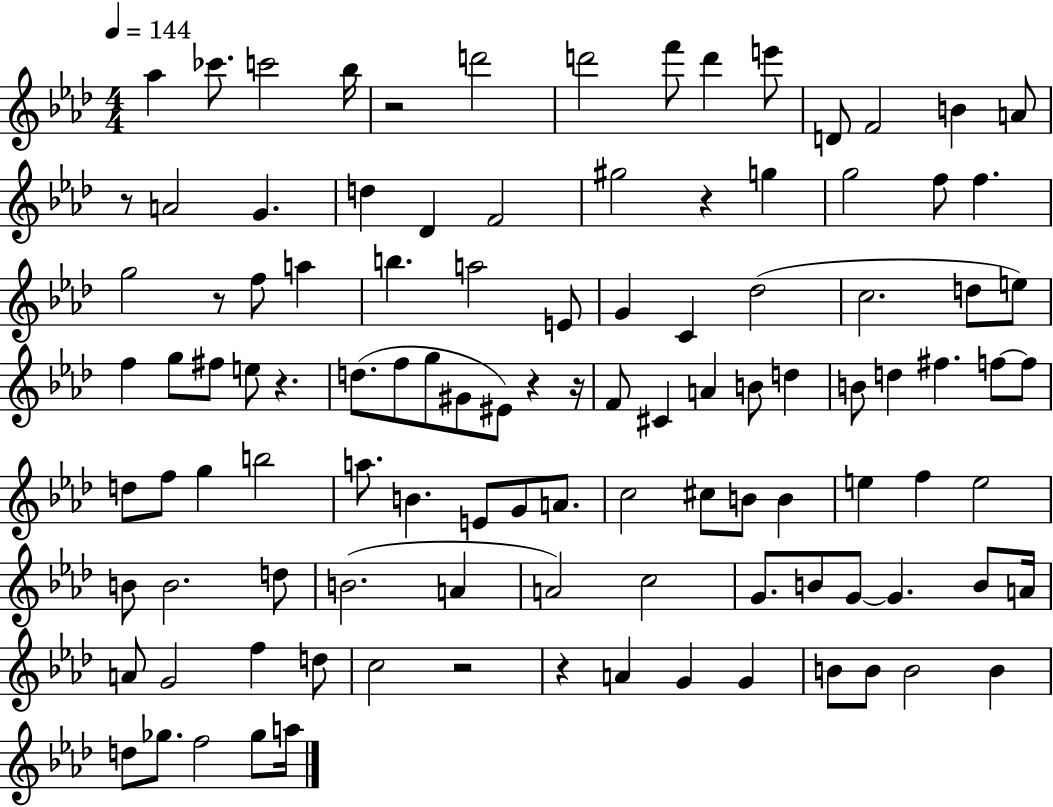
{
  \clef treble
  \numericTimeSignature
  \time 4/4
  \key aes \major
  \tempo 4 = 144
  aes''4 ces'''8. c'''2 bes''16 | r2 d'''2 | d'''2 f'''8 d'''4 e'''8 | d'8 f'2 b'4 a'8 | \break r8 a'2 g'4. | d''4 des'4 f'2 | gis''2 r4 g''4 | g''2 f''8 f''4. | \break g''2 r8 f''8 a''4 | b''4. a''2 e'8 | g'4 c'4 des''2( | c''2. d''8 e''8) | \break f''4 g''8 fis''8 e''8 r4. | d''8.( f''8 g''8 gis'8 eis'8) r4 r16 | f'8 cis'4 a'4 b'8 d''4 | b'8 d''4 fis''4. f''8~ f''8 | \break d''8 f''8 g''4 b''2 | a''8. b'4. e'8 g'8 a'8. | c''2 cis''8 b'8 b'4 | e''4 f''4 e''2 | \break b'8 b'2. d''8 | b'2.( a'4 | a'2) c''2 | g'8. b'8 g'8~ g'4. b'8 a'16 | \break a'8 g'2 f''4 d''8 | c''2 r2 | r4 a'4 g'4 g'4 | b'8 b'8 b'2 b'4 | \break d''8 ges''8. f''2 ges''8 a''16 | \bar "|."
}